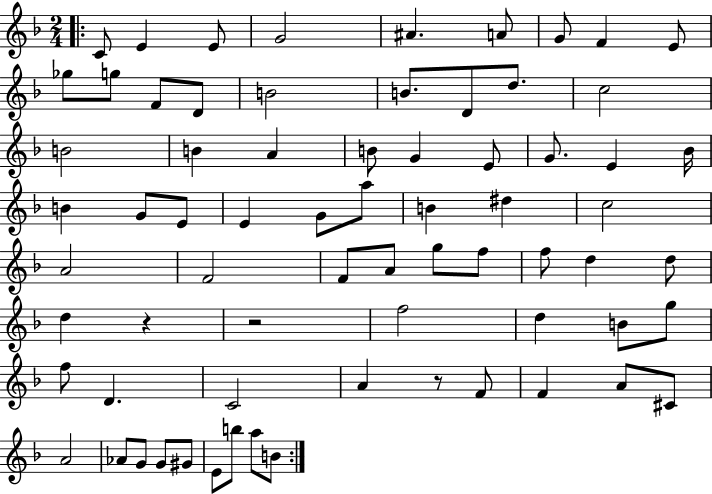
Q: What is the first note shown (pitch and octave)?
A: C4